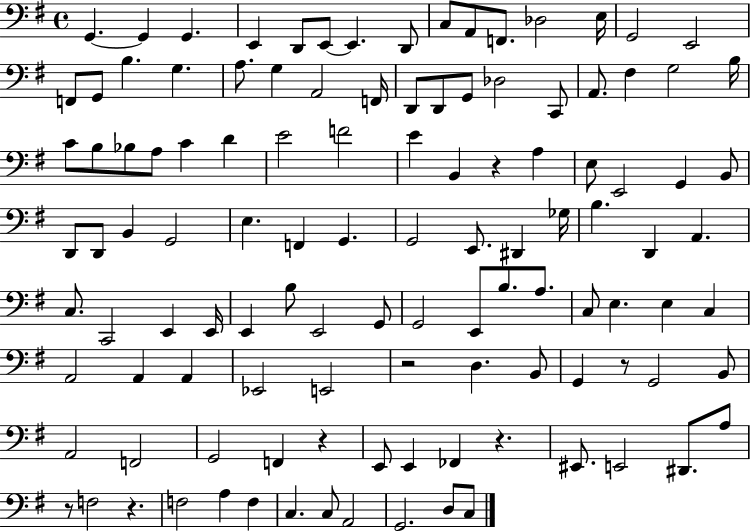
{
  \clef bass
  \time 4/4
  \defaultTimeSignature
  \key g \major
  g,4.~ g,4 g,4. | e,4 d,8 e,8~ e,4. d,8 | c8 a,8 f,8. des2 e16 | g,2 e,2 | \break f,8 g,8 b4. g4. | a8. g4 a,2 f,16 | d,8 d,8 g,8 des2 c,8 | a,8. fis4 g2 b16 | \break c'8 b8 bes8 a8 c'4 d'4 | e'2 f'2 | e'4 b,4 r4 a4 | e8 e,2 g,4 b,8 | \break d,8 d,8 b,4 g,2 | e4. f,4 g,4. | g,2 e,8. dis,4 ges16 | b4. d,4 a,4. | \break c8. c,2 e,4 e,16 | e,4 b8 e,2 g,8 | g,2 e,8 b8. a8. | c8 e4. e4 c4 | \break a,2 a,4 a,4 | ees,2 e,2 | r2 d4. b,8 | g,4 r8 g,2 b,8 | \break a,2 f,2 | g,2 f,4 r4 | e,8 e,4 fes,4 r4. | eis,8. e,2 dis,8. a8 | \break r8 f2 r4. | f2 a4 f4 | c4. c8 a,2 | g,2. d8 c8 | \break \bar "|."
}